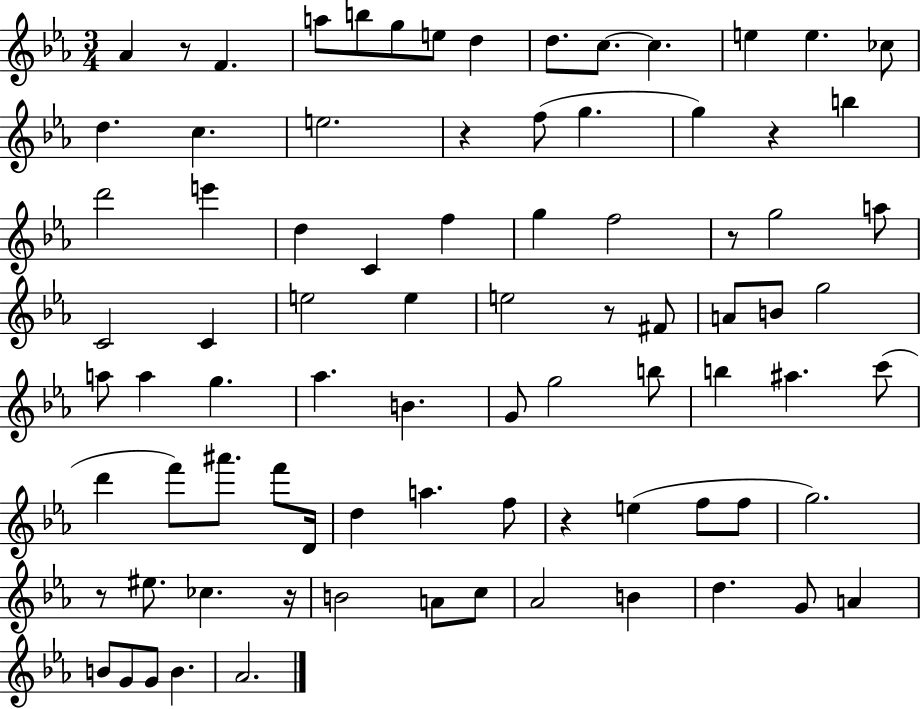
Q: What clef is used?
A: treble